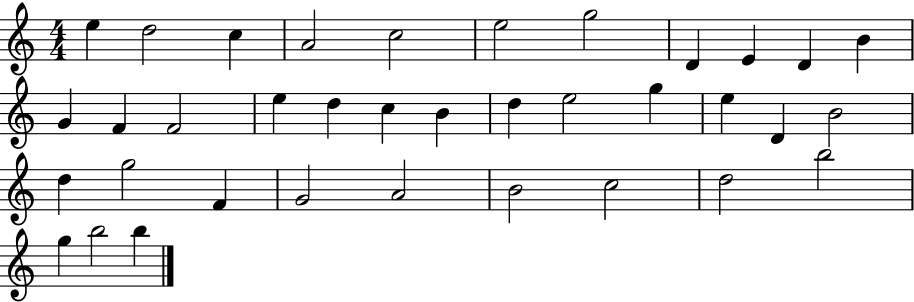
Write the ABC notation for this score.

X:1
T:
M:4/4
L:1/8
K:C
e2 d4 c2 | A4 c4 | e4 g4 | D2 E2 D2 B2 |
G2 F2 F4 | e2 d2 c2 B2 | d2 e4 g2 | e2 D2 B4 |
d2 g4 F2 | G4 A4 | B4 c4 | d4 b4 |
g2 b4 b2 |]